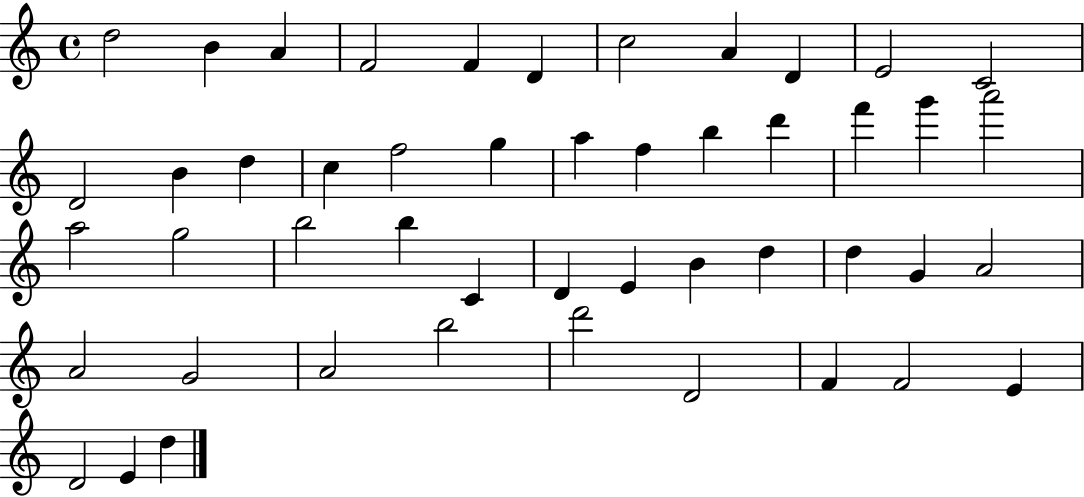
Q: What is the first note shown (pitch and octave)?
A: D5